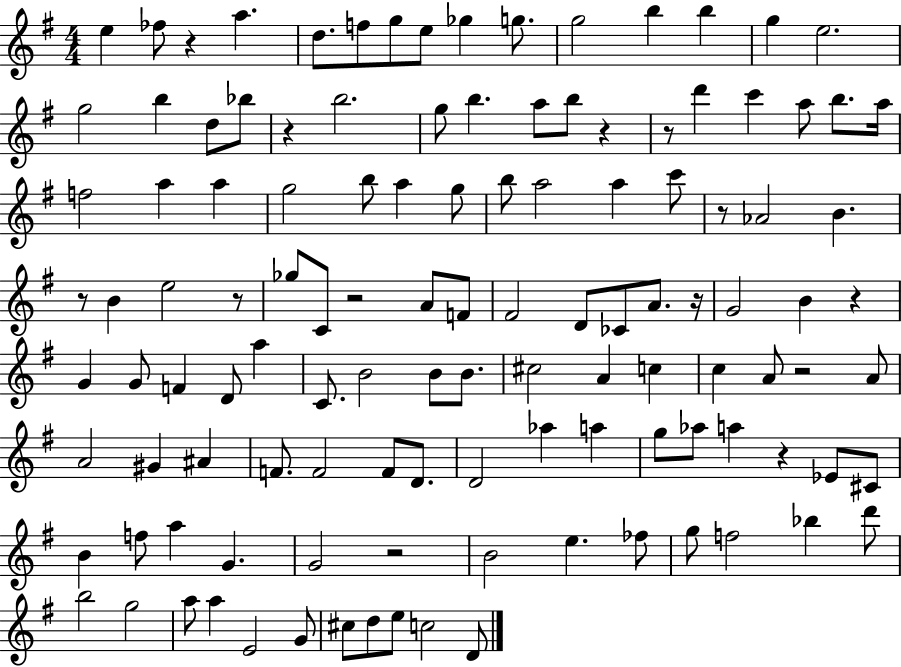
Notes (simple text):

E5/q Fb5/e R/q A5/q. D5/e. F5/e G5/e E5/e Gb5/q G5/e. G5/h B5/q B5/q G5/q E5/h. G5/h B5/q D5/e Bb5/e R/q B5/h. G5/e B5/q. A5/e B5/e R/q R/e D6/q C6/q A5/e B5/e. A5/s F5/h A5/q A5/q G5/h B5/e A5/q G5/e B5/e A5/h A5/q C6/e R/e Ab4/h B4/q. R/e B4/q E5/h R/e Gb5/e C4/e R/h A4/e F4/e F#4/h D4/e Cb4/e A4/e. R/s G4/h B4/q R/q G4/q G4/e F4/q D4/e A5/q C4/e. B4/h B4/e B4/e. C#5/h A4/q C5/q C5/q A4/e R/h A4/e A4/h G#4/q A#4/q F4/e. F4/h F4/e D4/e. D4/h Ab5/q A5/q G5/e Ab5/e A5/q R/q Eb4/e C#4/e B4/q F5/e A5/q G4/q. G4/h R/h B4/h E5/q. Fb5/e G5/e F5/h Bb5/q D6/e B5/h G5/h A5/e A5/q E4/h G4/e C#5/e D5/e E5/e C5/h D4/e